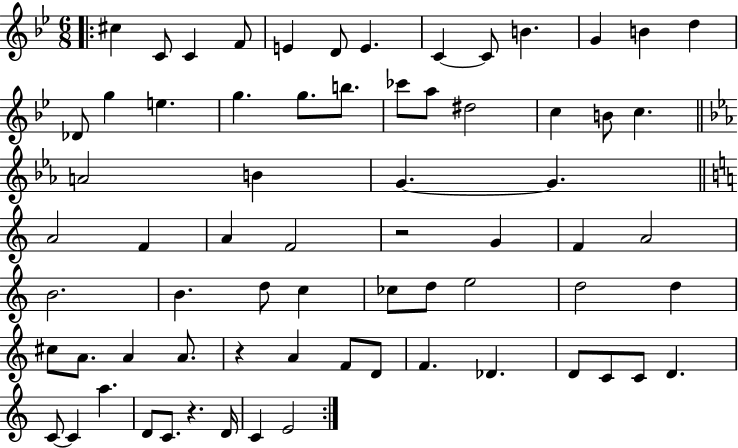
C#5/q C4/e C4/q F4/e E4/q D4/e E4/q. C4/q C4/e B4/q. G4/q B4/q D5/q Db4/e G5/q E5/q. G5/q. G5/e. B5/e. Cb6/e A5/e D#5/h C5/q B4/e C5/q. A4/h B4/q G4/q. G4/q. A4/h F4/q A4/q F4/h R/h G4/q F4/q A4/h B4/h. B4/q. D5/e C5/q Cb5/e D5/e E5/h D5/h D5/q C#5/e A4/e. A4/q A4/e. R/q A4/q F4/e D4/e F4/q. Db4/q. D4/e C4/e C4/e D4/q. C4/e C4/q A5/q. D4/e C4/e. R/q. D4/s C4/q E4/h